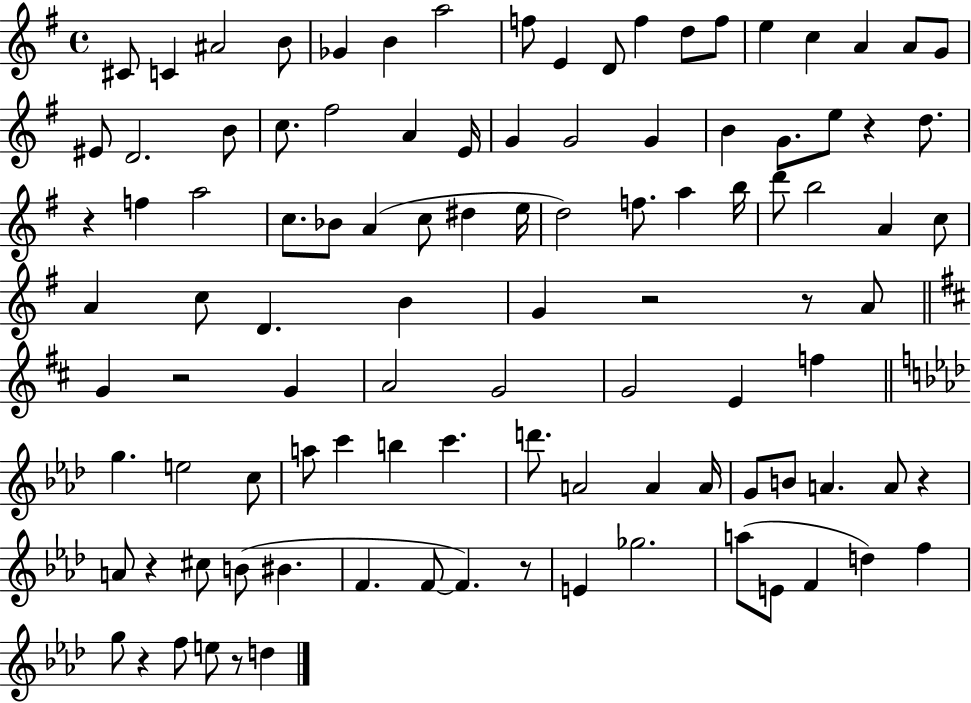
{
  \clef treble
  \time 4/4
  \defaultTimeSignature
  \key g \major
  cis'8 c'4 ais'2 b'8 | ges'4 b'4 a''2 | f''8 e'4 d'8 f''4 d''8 f''8 | e''4 c''4 a'4 a'8 g'8 | \break eis'8 d'2. b'8 | c''8. fis''2 a'4 e'16 | g'4 g'2 g'4 | b'4 g'8. e''8 r4 d''8. | \break r4 f''4 a''2 | c''8. bes'8 a'4( c''8 dis''4 e''16 | d''2) f''8. a''4 b''16 | d'''8 b''2 a'4 c''8 | \break a'4 c''8 d'4. b'4 | g'4 r2 r8 a'8 | \bar "||" \break \key d \major g'4 r2 g'4 | a'2 g'2 | g'2 e'4 f''4 | \bar "||" \break \key f \minor g''4. e''2 c''8 | a''8 c'''4 b''4 c'''4. | d'''8. a'2 a'4 a'16 | g'8 b'8 a'4. a'8 r4 | \break a'8 r4 cis''8 b'8( bis'4. | f'4. f'8~ f'4.) r8 | e'4 ges''2. | a''8( e'8 f'4 d''4) f''4 | \break g''8 r4 f''8 e''8 r8 d''4 | \bar "|."
}